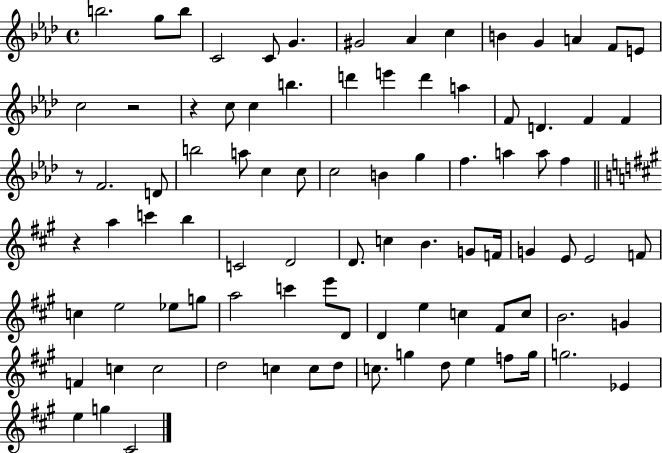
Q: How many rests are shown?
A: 4